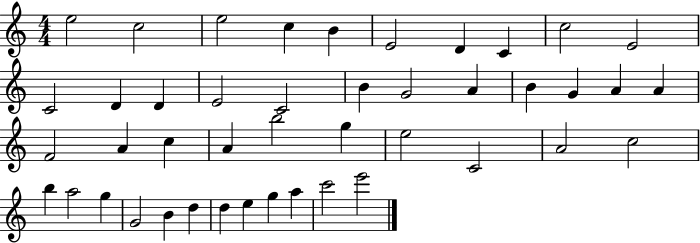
{
  \clef treble
  \numericTimeSignature
  \time 4/4
  \key c \major
  e''2 c''2 | e''2 c''4 b'4 | e'2 d'4 c'4 | c''2 e'2 | \break c'2 d'4 d'4 | e'2 c'2 | b'4 g'2 a'4 | b'4 g'4 a'4 a'4 | \break f'2 a'4 c''4 | a'4 b''2 g''4 | e''2 c'2 | a'2 c''2 | \break b''4 a''2 g''4 | g'2 b'4 d''4 | d''4 e''4 g''4 a''4 | c'''2 e'''2 | \break \bar "|."
}